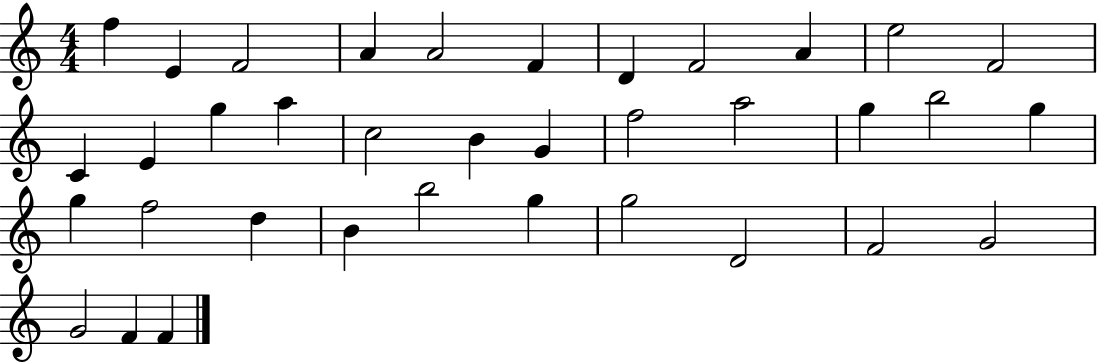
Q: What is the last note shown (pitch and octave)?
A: F4